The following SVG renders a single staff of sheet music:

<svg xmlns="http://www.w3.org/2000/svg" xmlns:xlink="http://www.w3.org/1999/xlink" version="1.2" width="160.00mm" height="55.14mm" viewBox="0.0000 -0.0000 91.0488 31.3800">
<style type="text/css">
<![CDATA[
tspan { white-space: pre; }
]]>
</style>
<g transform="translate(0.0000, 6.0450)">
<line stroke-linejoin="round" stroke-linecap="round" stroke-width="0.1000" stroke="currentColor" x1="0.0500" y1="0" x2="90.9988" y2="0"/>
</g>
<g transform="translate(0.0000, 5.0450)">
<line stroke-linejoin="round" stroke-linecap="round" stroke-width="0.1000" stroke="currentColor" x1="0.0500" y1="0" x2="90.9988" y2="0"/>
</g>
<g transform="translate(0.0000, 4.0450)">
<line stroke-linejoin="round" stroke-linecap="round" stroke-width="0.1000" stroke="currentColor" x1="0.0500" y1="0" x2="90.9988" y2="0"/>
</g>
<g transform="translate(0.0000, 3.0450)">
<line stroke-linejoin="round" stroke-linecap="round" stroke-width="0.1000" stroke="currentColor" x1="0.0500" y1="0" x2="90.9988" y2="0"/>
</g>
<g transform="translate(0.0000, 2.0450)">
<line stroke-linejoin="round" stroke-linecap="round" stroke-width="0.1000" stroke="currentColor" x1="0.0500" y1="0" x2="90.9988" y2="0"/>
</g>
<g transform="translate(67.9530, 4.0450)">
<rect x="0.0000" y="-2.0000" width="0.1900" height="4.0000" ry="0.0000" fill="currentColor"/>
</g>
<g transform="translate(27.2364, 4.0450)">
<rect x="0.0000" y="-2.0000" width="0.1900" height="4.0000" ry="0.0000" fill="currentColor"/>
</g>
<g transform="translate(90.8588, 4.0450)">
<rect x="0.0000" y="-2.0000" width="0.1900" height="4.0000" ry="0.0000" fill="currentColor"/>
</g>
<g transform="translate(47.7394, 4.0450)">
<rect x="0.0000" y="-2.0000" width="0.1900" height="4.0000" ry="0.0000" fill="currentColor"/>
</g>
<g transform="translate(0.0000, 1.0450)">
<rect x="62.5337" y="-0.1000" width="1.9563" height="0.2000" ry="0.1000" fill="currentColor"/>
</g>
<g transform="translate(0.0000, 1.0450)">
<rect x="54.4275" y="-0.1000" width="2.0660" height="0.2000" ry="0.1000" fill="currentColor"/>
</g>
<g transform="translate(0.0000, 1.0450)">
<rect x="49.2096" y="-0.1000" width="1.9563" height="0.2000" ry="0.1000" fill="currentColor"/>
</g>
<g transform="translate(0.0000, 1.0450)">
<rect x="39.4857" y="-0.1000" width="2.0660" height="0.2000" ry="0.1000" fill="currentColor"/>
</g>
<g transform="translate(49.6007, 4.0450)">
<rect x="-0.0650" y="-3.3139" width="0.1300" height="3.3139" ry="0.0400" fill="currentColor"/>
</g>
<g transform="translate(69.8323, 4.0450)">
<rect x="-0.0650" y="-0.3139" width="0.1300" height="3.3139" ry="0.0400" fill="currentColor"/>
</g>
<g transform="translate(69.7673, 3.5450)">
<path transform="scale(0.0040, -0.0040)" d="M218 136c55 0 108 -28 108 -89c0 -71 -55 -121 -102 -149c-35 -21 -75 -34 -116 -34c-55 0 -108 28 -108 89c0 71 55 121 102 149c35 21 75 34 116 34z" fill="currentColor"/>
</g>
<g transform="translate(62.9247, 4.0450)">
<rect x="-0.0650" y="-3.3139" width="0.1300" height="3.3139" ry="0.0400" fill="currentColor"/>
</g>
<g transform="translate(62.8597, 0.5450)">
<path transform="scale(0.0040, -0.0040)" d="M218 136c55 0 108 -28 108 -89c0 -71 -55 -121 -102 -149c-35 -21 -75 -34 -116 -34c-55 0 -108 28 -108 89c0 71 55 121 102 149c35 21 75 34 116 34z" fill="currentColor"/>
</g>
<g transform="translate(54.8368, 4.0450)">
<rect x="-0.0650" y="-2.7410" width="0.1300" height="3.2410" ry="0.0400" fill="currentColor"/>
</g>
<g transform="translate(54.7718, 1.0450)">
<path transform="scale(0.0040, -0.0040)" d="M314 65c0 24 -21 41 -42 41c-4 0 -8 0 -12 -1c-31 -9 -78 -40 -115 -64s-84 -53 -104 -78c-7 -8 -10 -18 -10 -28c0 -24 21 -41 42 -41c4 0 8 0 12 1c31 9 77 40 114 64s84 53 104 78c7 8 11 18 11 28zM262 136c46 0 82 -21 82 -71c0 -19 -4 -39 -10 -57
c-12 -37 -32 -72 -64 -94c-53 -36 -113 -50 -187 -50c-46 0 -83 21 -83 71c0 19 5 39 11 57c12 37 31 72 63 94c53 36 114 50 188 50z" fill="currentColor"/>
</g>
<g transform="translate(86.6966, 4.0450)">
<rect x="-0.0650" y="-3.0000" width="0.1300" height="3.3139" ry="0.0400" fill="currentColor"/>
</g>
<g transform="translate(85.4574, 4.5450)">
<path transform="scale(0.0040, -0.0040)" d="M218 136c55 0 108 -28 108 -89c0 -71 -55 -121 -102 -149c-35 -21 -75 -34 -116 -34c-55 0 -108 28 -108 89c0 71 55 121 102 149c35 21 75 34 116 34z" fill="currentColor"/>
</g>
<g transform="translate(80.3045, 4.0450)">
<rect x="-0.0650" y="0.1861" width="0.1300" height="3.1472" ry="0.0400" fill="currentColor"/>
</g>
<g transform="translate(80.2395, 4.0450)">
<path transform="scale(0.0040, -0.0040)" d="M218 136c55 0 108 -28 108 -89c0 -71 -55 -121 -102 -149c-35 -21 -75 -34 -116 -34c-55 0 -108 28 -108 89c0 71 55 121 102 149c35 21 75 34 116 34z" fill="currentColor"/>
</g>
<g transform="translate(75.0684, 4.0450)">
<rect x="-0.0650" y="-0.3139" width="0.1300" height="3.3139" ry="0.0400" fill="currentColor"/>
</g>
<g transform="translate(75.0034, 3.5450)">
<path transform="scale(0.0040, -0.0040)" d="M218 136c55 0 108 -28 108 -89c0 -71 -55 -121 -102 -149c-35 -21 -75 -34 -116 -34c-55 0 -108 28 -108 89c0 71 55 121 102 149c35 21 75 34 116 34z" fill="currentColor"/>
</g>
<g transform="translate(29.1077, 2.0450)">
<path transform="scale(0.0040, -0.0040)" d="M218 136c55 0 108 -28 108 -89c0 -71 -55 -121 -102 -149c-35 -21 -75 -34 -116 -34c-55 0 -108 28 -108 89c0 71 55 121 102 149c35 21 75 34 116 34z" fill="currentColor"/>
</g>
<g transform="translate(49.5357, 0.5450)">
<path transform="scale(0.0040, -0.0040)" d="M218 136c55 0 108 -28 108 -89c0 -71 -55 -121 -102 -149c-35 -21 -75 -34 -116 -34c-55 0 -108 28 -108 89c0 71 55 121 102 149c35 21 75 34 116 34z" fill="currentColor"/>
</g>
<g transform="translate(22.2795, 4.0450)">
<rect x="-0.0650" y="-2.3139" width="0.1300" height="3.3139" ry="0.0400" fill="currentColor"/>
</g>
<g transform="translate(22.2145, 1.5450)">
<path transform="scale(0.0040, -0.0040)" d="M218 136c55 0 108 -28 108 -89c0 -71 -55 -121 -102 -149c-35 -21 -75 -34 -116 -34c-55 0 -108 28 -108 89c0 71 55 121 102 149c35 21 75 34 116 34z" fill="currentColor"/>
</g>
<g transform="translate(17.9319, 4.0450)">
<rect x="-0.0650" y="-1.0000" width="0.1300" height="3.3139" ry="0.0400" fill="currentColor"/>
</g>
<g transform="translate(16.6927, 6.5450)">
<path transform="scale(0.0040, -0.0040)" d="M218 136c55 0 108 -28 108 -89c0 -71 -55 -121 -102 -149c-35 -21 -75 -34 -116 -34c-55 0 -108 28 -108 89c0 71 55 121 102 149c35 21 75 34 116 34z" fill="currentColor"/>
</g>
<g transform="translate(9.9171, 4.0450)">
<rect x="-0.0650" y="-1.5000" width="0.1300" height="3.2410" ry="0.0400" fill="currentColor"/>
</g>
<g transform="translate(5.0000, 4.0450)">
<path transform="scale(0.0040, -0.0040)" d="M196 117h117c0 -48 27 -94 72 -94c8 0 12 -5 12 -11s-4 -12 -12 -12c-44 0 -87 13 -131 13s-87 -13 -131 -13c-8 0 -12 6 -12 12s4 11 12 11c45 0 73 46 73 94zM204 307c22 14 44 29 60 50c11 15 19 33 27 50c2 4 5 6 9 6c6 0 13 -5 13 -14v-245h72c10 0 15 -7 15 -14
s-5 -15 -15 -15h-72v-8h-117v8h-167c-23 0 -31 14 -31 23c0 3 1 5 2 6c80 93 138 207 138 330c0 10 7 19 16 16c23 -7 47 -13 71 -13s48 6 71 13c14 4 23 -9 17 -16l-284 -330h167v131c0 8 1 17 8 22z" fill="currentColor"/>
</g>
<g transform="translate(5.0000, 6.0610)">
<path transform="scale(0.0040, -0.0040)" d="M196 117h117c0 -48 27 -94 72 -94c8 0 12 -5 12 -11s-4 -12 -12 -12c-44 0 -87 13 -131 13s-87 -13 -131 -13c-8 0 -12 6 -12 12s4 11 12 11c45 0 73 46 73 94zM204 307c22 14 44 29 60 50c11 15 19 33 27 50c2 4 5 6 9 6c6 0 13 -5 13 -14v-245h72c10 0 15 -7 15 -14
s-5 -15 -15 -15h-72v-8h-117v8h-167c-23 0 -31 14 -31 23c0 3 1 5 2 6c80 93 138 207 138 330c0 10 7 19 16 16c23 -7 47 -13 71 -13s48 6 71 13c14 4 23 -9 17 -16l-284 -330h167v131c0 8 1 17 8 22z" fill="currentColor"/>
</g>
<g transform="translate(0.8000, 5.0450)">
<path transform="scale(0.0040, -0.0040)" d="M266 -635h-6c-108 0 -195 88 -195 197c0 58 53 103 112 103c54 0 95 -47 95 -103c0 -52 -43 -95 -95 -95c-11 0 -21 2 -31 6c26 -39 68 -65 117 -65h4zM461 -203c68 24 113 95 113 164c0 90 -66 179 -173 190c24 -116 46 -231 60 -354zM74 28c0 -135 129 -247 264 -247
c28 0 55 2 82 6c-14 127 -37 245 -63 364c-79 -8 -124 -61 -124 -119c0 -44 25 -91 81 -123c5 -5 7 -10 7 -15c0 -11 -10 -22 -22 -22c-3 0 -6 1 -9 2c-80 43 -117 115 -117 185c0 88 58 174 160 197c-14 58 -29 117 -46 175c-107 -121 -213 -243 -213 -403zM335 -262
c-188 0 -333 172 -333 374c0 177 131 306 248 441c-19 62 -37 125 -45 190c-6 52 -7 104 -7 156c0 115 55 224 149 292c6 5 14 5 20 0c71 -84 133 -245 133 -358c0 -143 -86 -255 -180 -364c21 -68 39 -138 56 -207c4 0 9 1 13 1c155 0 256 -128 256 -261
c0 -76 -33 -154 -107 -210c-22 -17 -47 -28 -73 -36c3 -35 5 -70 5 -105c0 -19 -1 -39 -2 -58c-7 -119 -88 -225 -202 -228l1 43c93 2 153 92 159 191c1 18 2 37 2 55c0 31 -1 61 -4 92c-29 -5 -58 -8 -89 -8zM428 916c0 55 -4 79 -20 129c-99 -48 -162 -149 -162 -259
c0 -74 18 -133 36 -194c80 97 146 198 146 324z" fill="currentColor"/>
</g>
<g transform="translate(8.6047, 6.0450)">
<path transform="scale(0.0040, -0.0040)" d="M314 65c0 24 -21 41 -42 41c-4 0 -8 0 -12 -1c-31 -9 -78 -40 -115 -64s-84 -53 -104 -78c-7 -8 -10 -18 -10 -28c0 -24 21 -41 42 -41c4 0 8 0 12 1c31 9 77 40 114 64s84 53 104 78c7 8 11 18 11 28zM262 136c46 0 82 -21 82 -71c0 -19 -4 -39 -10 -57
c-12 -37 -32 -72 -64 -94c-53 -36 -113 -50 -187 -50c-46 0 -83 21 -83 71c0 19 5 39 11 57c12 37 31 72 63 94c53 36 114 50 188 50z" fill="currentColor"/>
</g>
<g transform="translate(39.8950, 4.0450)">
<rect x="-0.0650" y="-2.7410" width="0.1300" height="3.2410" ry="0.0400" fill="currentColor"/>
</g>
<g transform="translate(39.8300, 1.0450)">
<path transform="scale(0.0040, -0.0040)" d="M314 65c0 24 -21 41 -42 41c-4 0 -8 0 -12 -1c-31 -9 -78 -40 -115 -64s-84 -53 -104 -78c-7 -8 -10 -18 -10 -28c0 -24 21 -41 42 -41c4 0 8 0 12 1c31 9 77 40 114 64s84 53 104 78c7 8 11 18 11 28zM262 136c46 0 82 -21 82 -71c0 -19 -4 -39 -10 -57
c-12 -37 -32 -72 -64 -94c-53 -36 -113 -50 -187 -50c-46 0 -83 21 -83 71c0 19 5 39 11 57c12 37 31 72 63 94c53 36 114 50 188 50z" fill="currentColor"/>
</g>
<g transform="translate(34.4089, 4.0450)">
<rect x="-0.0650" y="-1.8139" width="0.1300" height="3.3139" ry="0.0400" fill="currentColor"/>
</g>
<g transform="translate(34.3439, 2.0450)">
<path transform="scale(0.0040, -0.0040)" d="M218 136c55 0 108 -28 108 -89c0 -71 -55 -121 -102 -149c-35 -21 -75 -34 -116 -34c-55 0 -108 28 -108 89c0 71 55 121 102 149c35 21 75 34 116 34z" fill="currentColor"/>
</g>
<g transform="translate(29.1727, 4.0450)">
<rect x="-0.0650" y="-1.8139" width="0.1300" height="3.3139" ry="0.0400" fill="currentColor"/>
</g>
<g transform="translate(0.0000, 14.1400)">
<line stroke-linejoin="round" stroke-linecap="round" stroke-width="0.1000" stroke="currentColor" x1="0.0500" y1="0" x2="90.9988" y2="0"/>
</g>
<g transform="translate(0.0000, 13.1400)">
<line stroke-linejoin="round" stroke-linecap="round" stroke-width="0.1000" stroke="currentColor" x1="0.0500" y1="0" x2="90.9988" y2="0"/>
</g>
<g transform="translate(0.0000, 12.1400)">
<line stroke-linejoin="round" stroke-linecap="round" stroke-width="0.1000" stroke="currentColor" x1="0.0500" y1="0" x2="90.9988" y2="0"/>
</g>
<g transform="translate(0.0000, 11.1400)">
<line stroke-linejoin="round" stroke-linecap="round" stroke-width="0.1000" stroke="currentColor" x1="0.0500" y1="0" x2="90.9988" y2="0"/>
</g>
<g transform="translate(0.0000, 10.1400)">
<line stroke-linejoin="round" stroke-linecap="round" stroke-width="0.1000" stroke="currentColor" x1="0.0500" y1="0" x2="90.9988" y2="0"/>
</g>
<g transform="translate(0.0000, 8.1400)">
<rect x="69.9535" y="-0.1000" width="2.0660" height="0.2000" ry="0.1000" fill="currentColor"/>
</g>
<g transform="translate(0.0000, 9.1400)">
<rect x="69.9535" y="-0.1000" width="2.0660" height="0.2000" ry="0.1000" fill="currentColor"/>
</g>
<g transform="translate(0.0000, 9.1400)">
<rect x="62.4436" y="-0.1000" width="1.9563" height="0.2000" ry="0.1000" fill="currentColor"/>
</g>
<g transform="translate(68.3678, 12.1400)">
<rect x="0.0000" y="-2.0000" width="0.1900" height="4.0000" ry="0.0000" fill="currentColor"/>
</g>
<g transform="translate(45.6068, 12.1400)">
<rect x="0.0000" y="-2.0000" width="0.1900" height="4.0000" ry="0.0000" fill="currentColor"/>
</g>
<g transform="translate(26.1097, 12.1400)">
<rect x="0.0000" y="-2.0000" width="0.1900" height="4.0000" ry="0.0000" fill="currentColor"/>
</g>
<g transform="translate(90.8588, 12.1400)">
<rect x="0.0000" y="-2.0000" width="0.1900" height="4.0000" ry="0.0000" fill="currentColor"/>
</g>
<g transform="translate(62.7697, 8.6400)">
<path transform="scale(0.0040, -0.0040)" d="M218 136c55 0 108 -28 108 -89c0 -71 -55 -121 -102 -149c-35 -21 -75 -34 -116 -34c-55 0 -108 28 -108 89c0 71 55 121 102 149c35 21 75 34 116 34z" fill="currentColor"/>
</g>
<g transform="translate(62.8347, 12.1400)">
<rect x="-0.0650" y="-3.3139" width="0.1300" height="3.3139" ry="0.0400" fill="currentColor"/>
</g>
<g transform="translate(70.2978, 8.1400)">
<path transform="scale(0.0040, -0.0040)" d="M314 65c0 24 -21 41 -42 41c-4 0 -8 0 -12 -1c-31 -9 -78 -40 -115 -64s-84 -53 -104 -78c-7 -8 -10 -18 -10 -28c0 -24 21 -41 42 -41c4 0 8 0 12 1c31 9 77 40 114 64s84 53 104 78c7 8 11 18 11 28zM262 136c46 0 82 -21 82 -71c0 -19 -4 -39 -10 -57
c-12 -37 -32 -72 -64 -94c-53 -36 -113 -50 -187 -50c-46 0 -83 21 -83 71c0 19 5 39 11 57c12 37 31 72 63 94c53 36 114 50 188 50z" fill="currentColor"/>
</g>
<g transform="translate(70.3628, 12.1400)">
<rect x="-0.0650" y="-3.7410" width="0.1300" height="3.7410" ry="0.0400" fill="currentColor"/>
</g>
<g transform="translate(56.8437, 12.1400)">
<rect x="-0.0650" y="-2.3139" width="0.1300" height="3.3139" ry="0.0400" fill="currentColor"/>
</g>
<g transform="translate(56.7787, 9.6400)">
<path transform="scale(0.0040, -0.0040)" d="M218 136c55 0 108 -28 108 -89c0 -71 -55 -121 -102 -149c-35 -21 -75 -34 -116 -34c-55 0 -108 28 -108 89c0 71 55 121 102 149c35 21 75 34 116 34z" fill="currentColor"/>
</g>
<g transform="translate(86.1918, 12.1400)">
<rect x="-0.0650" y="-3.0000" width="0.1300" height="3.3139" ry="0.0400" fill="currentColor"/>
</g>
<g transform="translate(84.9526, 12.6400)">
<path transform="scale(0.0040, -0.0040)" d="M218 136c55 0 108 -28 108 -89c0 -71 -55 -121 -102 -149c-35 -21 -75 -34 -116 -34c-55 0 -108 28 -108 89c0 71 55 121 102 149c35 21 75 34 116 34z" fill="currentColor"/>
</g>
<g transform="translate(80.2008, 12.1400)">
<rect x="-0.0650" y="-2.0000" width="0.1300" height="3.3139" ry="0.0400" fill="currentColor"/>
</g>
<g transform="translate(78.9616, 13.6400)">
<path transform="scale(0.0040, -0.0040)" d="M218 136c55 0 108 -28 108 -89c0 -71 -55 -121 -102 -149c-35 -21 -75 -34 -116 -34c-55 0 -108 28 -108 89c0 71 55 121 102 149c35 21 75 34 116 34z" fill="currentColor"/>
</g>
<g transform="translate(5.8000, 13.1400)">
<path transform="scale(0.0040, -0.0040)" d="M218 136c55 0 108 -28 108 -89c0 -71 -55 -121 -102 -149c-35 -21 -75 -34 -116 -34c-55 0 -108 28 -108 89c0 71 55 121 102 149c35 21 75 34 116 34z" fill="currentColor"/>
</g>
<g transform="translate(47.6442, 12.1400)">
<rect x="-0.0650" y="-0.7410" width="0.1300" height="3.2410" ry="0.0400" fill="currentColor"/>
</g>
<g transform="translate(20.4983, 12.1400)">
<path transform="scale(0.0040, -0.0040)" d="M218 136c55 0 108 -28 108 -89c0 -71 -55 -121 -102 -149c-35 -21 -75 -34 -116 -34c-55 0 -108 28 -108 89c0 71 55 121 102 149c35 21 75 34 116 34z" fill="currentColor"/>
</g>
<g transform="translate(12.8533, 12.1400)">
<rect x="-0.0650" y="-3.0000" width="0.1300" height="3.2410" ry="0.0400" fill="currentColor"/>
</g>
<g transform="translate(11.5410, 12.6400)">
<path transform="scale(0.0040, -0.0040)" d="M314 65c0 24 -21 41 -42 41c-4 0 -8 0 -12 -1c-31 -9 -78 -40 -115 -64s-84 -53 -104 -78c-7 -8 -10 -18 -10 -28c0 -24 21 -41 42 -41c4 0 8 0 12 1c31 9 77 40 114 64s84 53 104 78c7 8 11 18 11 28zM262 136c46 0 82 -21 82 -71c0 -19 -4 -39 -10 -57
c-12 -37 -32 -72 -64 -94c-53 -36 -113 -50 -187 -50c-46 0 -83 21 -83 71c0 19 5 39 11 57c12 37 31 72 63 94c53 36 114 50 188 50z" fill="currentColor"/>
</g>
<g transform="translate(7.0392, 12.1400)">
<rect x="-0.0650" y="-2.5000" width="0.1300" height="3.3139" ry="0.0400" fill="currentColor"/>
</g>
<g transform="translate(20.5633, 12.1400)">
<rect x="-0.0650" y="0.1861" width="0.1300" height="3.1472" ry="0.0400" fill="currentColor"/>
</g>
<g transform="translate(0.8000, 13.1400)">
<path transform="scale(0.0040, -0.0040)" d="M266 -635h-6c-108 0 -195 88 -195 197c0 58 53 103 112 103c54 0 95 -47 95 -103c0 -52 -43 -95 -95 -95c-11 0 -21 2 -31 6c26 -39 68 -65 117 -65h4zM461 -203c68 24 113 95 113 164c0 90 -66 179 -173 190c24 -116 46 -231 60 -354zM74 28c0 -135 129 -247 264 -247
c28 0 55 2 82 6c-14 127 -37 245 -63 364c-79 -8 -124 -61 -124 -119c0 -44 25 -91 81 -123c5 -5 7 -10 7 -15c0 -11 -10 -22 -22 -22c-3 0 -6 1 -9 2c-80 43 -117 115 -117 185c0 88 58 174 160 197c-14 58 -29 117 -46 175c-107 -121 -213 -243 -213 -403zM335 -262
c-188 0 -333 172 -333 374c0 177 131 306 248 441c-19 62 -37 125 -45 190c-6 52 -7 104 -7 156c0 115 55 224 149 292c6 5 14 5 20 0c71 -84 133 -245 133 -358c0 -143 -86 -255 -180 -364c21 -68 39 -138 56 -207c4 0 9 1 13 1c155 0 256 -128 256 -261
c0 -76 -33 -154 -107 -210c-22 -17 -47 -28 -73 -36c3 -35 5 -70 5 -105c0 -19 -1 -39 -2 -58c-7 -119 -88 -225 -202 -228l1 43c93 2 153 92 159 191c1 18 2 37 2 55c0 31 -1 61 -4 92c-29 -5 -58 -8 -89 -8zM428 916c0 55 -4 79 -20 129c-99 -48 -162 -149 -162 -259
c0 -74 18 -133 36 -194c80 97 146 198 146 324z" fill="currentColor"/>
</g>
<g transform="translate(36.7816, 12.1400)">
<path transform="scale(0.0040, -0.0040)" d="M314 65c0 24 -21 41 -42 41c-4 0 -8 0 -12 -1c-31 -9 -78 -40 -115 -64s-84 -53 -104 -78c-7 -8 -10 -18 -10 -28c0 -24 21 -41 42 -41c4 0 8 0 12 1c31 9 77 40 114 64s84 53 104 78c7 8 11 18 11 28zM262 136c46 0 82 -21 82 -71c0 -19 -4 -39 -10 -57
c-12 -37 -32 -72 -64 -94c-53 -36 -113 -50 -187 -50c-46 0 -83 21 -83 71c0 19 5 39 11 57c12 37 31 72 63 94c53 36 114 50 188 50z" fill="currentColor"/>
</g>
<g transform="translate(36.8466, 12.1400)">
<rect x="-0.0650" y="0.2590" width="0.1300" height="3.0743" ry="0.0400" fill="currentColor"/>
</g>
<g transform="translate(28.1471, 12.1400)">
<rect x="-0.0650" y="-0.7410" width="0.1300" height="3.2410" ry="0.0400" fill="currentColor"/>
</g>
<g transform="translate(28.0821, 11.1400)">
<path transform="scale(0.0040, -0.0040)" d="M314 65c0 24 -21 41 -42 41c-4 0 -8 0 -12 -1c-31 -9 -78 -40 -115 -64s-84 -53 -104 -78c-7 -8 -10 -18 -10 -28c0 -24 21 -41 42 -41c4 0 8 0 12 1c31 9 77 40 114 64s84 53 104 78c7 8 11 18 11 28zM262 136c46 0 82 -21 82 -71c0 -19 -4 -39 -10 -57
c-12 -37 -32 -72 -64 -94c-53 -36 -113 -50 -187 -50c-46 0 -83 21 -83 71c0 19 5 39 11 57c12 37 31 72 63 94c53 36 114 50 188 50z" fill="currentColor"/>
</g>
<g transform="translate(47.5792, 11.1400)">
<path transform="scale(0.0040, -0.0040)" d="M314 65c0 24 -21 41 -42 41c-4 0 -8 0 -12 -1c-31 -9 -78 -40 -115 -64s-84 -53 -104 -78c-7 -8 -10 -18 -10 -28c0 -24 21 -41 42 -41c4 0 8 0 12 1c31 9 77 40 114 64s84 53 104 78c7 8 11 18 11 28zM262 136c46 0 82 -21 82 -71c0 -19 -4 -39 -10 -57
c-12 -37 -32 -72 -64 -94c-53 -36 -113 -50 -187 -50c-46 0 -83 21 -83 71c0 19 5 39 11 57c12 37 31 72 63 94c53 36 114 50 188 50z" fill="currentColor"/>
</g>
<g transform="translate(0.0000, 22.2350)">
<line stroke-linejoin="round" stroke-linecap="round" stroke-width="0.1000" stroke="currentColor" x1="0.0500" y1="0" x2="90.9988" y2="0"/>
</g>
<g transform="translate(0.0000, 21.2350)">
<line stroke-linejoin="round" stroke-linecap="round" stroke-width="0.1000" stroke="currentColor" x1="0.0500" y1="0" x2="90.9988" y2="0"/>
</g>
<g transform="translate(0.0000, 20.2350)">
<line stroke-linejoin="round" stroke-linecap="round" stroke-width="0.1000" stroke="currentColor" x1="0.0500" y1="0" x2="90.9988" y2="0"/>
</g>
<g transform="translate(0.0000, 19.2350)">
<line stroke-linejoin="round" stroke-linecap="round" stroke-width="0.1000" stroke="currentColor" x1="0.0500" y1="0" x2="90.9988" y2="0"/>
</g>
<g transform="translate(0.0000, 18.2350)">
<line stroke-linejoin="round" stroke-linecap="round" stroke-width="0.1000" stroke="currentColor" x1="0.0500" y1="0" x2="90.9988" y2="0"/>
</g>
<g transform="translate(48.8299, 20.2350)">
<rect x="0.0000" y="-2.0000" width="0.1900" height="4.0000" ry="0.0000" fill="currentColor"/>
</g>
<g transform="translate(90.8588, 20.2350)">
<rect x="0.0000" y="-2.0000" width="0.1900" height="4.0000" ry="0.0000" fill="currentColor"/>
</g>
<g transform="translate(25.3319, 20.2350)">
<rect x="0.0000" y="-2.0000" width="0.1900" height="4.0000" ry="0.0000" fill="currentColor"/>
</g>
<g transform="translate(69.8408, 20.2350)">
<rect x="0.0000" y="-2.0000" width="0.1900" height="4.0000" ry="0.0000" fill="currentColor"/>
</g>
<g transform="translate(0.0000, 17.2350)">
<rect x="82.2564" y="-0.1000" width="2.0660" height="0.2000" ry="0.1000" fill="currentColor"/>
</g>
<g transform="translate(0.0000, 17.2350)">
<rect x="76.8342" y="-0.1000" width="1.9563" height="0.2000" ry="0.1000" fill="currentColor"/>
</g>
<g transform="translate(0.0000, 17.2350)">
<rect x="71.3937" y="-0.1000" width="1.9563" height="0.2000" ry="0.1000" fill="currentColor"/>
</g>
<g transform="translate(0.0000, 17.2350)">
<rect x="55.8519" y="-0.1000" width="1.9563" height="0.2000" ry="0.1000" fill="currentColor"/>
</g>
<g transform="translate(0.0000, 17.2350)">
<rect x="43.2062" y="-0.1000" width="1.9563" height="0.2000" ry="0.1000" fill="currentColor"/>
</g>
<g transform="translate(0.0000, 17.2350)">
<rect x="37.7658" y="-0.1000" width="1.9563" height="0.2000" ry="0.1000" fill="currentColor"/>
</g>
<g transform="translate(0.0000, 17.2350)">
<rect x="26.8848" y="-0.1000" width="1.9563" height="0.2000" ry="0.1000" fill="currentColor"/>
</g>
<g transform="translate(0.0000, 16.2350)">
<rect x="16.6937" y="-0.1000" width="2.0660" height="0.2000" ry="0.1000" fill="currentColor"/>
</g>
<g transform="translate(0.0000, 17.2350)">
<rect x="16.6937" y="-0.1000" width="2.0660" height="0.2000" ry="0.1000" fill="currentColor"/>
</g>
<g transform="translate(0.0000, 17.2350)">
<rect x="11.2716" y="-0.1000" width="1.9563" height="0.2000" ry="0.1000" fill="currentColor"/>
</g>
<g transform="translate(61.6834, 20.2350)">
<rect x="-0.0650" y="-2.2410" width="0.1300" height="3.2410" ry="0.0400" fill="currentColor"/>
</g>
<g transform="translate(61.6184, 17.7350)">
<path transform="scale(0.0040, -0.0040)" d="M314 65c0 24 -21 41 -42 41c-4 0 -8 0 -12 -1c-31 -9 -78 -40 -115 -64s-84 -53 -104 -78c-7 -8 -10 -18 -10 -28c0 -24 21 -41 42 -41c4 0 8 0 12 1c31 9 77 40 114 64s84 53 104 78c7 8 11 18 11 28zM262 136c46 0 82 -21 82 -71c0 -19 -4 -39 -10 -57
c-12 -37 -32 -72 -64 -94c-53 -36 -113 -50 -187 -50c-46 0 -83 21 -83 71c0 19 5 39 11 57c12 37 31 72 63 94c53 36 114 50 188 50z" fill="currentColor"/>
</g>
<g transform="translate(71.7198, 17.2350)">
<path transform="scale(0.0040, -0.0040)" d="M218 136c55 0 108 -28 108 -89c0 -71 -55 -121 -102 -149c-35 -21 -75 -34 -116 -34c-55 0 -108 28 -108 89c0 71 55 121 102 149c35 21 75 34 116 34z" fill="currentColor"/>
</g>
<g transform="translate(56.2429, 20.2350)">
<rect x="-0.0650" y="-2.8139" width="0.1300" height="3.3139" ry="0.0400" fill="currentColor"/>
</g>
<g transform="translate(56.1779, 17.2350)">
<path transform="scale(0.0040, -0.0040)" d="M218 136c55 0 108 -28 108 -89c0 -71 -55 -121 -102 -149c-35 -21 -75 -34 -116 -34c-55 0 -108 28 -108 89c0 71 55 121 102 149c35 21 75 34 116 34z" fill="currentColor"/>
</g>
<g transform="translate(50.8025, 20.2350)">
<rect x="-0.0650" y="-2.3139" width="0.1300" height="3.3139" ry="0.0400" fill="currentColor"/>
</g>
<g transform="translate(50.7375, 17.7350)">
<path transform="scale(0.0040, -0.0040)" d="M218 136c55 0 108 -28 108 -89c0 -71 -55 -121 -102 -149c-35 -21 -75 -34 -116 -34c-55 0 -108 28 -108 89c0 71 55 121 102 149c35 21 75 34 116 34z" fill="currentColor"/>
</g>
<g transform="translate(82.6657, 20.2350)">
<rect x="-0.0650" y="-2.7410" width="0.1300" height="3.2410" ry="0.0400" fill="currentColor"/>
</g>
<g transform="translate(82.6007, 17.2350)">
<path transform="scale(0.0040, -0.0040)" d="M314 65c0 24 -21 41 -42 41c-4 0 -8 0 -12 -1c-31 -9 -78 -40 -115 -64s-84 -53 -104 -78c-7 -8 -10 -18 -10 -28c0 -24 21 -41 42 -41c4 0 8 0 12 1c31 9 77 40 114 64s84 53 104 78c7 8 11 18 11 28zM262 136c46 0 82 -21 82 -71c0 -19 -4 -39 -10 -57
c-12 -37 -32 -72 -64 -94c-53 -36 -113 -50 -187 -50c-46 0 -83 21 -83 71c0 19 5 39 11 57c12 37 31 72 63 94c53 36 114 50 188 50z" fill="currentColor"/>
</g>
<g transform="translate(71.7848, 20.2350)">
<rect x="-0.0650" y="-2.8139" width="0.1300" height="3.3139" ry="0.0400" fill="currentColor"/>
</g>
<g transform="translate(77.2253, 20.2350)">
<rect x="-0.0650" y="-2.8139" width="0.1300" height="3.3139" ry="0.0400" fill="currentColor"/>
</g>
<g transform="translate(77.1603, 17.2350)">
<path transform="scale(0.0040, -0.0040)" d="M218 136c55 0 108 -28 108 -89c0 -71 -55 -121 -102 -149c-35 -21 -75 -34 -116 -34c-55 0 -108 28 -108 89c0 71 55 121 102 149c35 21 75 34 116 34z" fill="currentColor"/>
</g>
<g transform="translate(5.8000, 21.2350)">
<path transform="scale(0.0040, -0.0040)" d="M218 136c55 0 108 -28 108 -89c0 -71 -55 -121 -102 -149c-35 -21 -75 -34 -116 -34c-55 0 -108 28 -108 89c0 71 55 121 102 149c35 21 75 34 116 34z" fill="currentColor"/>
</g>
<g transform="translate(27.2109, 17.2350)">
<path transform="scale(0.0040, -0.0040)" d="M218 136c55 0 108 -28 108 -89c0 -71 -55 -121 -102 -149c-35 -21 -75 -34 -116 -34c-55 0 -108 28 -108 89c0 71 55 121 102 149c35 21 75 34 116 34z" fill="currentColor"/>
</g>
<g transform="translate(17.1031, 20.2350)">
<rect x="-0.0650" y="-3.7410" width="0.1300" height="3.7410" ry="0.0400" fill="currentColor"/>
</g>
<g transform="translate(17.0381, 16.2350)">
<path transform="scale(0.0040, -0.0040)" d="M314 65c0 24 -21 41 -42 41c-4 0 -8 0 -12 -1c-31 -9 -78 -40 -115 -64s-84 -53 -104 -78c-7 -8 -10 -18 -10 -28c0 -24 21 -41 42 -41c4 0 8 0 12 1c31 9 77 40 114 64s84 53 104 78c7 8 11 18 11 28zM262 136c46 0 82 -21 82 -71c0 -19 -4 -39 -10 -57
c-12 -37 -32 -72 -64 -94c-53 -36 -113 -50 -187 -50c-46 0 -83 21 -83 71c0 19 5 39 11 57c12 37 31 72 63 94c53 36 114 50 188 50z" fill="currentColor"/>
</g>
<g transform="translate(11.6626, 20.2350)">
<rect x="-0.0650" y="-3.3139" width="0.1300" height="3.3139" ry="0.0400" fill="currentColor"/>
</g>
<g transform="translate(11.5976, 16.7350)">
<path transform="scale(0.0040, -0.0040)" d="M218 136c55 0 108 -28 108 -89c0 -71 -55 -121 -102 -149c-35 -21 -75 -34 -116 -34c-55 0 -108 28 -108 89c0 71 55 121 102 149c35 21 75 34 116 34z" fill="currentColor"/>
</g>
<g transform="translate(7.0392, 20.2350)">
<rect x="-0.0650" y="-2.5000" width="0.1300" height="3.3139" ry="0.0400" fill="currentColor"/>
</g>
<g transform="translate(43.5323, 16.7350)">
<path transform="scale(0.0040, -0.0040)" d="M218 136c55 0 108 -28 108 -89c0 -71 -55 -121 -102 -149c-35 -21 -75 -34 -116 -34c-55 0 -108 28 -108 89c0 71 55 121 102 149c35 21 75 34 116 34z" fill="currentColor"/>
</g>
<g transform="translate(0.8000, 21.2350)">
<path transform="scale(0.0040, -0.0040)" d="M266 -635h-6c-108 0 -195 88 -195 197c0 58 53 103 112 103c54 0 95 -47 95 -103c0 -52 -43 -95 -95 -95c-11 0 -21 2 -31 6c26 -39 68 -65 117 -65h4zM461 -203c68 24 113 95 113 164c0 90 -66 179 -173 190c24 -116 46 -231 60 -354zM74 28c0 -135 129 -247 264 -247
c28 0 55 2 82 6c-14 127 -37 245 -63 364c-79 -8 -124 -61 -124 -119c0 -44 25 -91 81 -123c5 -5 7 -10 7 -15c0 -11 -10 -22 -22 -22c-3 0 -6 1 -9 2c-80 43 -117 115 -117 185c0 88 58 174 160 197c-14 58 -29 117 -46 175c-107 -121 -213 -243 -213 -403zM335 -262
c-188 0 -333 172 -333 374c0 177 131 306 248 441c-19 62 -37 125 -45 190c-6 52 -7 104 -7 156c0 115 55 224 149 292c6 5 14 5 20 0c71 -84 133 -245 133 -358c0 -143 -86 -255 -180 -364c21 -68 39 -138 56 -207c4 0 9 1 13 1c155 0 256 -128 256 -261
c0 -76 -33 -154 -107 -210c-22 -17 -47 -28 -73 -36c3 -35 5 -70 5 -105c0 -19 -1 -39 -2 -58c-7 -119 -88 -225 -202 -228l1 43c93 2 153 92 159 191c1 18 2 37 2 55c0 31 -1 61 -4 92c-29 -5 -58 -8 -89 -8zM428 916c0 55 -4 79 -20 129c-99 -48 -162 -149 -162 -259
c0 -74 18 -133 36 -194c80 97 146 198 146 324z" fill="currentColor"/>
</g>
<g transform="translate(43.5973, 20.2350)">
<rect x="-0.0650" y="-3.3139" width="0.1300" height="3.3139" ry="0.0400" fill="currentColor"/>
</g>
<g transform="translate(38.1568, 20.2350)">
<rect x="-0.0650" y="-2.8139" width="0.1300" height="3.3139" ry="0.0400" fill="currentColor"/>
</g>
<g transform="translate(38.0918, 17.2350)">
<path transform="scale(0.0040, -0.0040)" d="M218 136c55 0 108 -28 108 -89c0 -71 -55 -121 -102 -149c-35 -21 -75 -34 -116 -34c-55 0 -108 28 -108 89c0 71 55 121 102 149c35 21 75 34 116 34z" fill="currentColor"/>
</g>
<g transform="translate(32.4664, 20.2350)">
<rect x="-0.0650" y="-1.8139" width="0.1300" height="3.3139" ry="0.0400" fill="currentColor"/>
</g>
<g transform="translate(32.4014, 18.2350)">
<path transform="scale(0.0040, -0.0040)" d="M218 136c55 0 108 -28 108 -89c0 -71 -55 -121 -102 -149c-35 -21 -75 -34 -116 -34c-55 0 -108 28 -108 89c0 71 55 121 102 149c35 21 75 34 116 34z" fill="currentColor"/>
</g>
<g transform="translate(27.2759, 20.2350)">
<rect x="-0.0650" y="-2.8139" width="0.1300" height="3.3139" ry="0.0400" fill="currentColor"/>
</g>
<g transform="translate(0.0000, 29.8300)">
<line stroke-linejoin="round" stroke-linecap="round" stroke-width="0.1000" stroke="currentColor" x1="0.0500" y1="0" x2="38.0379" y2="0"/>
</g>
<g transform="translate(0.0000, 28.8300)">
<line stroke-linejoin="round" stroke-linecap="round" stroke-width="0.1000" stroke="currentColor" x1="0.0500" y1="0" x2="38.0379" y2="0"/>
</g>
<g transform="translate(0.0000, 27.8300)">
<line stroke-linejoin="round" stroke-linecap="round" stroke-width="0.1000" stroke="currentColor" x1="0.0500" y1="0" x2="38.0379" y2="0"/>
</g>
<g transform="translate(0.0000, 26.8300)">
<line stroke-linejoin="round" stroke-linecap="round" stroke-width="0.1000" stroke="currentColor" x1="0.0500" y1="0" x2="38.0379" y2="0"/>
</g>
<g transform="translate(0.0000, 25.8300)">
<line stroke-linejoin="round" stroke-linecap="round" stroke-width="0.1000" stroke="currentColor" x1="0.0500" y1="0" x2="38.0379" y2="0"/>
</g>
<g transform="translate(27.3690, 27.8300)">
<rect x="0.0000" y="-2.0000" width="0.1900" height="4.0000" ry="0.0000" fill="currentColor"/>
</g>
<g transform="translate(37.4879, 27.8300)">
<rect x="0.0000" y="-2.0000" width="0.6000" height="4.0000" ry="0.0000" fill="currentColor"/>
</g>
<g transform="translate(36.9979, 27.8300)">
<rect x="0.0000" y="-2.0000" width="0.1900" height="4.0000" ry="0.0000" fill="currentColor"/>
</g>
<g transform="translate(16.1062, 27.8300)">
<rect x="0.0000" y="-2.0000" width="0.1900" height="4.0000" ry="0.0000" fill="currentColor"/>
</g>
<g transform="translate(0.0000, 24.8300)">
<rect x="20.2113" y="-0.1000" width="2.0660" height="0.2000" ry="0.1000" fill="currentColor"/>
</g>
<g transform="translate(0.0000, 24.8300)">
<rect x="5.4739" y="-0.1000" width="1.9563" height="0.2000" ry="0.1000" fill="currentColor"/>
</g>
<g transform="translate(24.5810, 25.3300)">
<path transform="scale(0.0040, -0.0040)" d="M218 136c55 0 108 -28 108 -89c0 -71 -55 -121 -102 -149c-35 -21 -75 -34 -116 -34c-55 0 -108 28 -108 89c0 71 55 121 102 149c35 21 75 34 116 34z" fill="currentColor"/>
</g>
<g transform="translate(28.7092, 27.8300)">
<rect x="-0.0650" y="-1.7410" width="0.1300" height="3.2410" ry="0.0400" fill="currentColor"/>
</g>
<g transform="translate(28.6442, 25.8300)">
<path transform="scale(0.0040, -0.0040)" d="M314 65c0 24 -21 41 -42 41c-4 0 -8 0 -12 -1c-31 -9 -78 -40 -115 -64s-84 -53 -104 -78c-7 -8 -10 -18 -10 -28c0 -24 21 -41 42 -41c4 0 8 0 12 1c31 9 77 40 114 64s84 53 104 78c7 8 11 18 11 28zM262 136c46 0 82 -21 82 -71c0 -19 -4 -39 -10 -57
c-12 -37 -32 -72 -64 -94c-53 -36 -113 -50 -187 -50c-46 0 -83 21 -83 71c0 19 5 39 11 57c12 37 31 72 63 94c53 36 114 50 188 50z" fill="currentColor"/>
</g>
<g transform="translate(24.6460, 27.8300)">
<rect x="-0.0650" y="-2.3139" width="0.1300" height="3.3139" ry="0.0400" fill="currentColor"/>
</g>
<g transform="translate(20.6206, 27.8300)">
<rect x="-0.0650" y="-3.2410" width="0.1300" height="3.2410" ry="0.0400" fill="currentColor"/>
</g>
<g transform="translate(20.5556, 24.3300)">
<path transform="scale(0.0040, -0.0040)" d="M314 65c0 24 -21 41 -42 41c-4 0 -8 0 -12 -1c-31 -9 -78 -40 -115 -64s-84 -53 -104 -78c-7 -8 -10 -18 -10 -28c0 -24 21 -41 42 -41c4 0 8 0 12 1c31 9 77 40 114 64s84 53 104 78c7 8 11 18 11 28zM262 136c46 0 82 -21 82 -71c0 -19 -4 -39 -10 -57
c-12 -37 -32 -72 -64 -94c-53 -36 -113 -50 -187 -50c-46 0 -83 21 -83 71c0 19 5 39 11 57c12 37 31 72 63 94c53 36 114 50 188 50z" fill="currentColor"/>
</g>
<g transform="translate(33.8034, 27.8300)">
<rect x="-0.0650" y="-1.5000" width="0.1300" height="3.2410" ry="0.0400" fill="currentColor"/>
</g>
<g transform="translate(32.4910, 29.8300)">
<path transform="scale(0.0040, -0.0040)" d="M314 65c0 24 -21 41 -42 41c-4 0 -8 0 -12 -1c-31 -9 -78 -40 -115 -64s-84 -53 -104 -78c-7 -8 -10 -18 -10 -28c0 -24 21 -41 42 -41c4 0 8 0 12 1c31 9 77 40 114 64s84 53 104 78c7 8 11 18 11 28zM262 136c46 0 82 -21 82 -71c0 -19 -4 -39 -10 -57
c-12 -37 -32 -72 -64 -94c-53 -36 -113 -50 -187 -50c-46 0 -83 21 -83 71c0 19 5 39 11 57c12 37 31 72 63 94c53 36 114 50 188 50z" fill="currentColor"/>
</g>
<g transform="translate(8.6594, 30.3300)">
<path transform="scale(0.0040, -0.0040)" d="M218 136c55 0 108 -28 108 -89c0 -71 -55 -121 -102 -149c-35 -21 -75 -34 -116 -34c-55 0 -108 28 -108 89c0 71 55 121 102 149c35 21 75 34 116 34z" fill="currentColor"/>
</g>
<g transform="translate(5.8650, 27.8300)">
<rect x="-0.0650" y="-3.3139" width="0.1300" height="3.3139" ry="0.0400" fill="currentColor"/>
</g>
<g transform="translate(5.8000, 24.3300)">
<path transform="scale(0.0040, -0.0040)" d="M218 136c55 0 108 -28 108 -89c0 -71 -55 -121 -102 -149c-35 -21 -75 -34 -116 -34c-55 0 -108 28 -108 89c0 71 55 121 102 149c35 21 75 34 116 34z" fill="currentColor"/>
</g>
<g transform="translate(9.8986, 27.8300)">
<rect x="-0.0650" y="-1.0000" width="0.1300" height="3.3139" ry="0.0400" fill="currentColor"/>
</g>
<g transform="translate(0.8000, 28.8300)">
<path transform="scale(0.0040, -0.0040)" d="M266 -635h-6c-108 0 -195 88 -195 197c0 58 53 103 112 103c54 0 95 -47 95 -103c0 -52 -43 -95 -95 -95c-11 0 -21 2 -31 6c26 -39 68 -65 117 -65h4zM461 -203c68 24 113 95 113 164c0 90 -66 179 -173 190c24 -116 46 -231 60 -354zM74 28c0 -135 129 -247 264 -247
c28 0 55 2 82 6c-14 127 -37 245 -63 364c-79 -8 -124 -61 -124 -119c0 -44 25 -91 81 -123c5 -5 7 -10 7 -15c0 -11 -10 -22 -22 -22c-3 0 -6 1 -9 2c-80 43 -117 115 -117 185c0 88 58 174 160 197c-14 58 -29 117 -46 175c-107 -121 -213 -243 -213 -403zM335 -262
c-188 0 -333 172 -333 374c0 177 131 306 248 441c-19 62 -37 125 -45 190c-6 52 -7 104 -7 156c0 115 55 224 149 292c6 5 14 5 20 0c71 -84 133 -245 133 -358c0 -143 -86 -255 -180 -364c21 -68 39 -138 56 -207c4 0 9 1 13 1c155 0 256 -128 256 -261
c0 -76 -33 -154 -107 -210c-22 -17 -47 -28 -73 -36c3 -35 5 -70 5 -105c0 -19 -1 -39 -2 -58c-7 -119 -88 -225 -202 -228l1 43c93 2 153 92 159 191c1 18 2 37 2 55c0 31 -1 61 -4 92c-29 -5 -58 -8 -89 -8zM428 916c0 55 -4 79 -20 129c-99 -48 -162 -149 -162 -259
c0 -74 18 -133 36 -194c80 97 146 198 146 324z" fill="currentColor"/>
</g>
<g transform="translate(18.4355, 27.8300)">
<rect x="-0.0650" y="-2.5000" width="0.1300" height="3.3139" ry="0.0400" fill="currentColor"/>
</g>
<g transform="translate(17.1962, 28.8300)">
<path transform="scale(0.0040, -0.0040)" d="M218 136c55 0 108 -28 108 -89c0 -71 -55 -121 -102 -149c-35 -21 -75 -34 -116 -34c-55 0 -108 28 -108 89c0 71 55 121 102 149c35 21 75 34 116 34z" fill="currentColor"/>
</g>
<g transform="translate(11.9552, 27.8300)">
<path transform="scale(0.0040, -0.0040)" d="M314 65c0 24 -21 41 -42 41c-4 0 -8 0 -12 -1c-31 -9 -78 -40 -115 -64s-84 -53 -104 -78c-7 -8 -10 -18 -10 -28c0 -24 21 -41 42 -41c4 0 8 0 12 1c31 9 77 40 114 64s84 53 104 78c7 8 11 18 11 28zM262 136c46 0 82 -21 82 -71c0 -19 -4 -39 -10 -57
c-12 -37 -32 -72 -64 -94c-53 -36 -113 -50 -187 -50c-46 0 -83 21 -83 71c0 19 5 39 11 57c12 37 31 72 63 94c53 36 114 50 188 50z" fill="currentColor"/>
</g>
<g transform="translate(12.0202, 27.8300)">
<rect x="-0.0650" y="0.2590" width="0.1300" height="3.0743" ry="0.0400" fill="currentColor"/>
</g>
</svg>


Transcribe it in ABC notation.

X:1
T:
M:4/4
L:1/8
K:C
E4 D2 g2 | f2 f2 a4 | b2 a4 b2 | c2 c2 B2 A2 |
G2 A4 B2 | d4 B4 | d4 g2 b2 | c'4 F2 A2 |
G2 b2 c'4 | a2 f2 a2 b2 | g2 a2 g4 | a2 a2 a4 |
b2 D2 B4 | G2 b4 g2 | f4 E4 |]